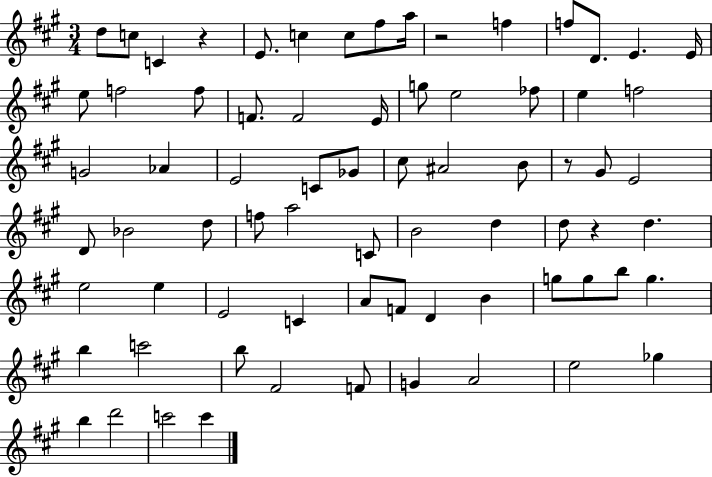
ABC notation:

X:1
T:
M:3/4
L:1/8
K:A
d =c =C2 z2 | E3/2 =c2 =c f a/2 | z4 =f2 | =f D3/2 E3 E/2 |
e =f4 =f | =F3/2 =F4 E/2 | =g e4 _f | e2 =f4 |
=G4 _A2 | E4 =C _G | c ^A4 B | z G E4 |
D _B4 d | =f a4 =C | B4 d2 | d z2 d3 |
e4 e2 | E4 =C2 | A =F D2 B2 | =g =g b =g3 |
b2 =c'4 | b F4 =F | =G2 A4 | e4 _g2 |
b2 d'4 | =c'4 =c'2 |]